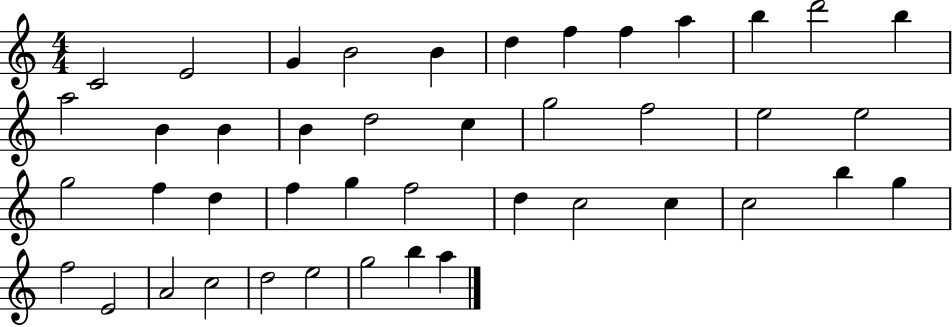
X:1
T:
M:4/4
L:1/8
K:C
C4 E4 | G2 B4 B2 | d2 f2 f2 a2 | b2 d'4 b2 |
a4 B2 B2 | B2 d4 c2 | g4 f4 | e4 e4 |
g4 f2 d2 | f2 g2 f4 | d2 c4 c2 | c4 b2 g2 |
f4 E4 | A4 c4 | d4 e4 | g4 b2 a2 |]